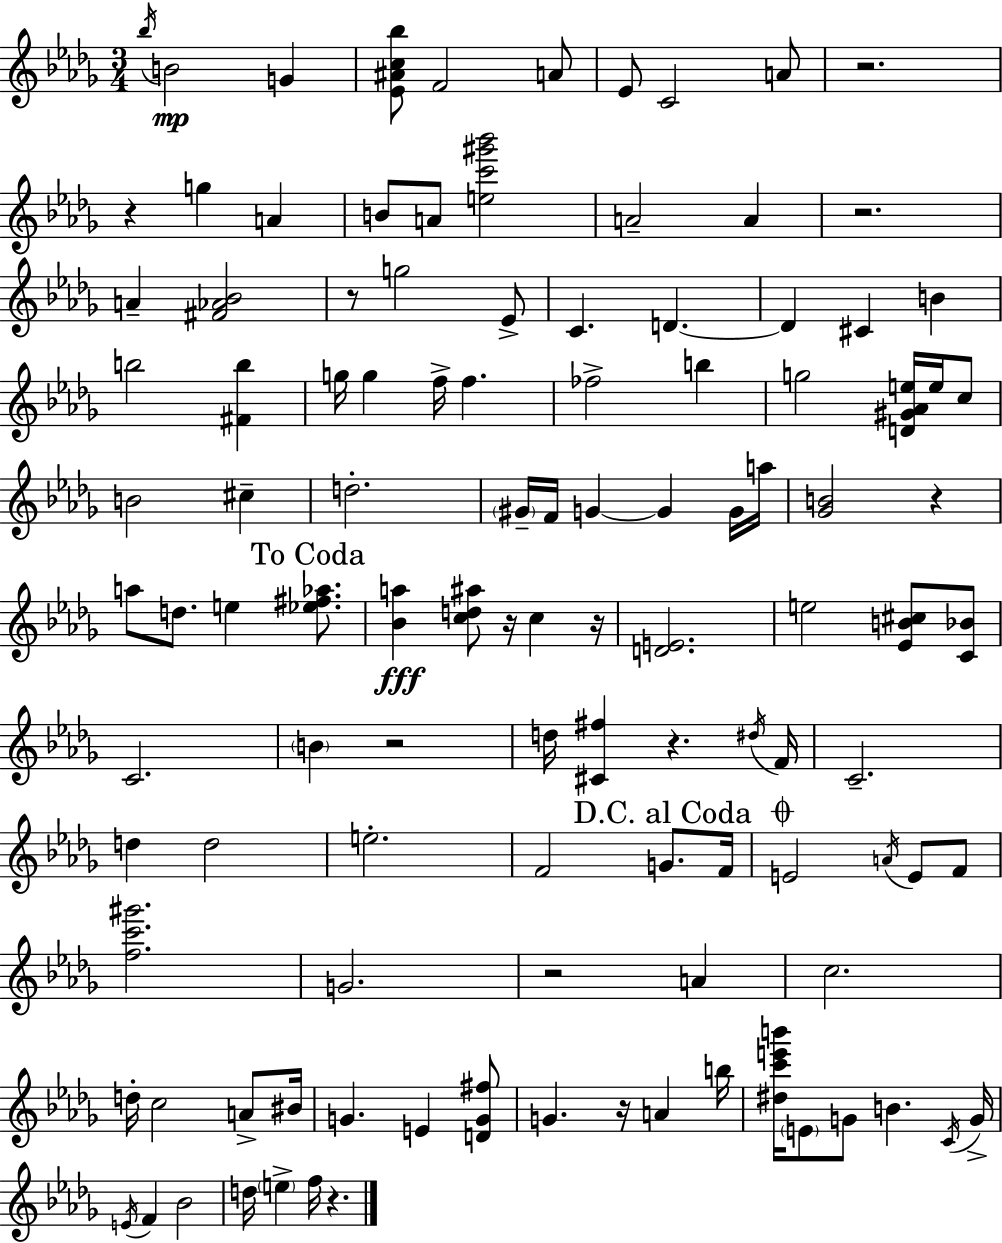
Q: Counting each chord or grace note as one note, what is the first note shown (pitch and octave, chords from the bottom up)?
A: Bb5